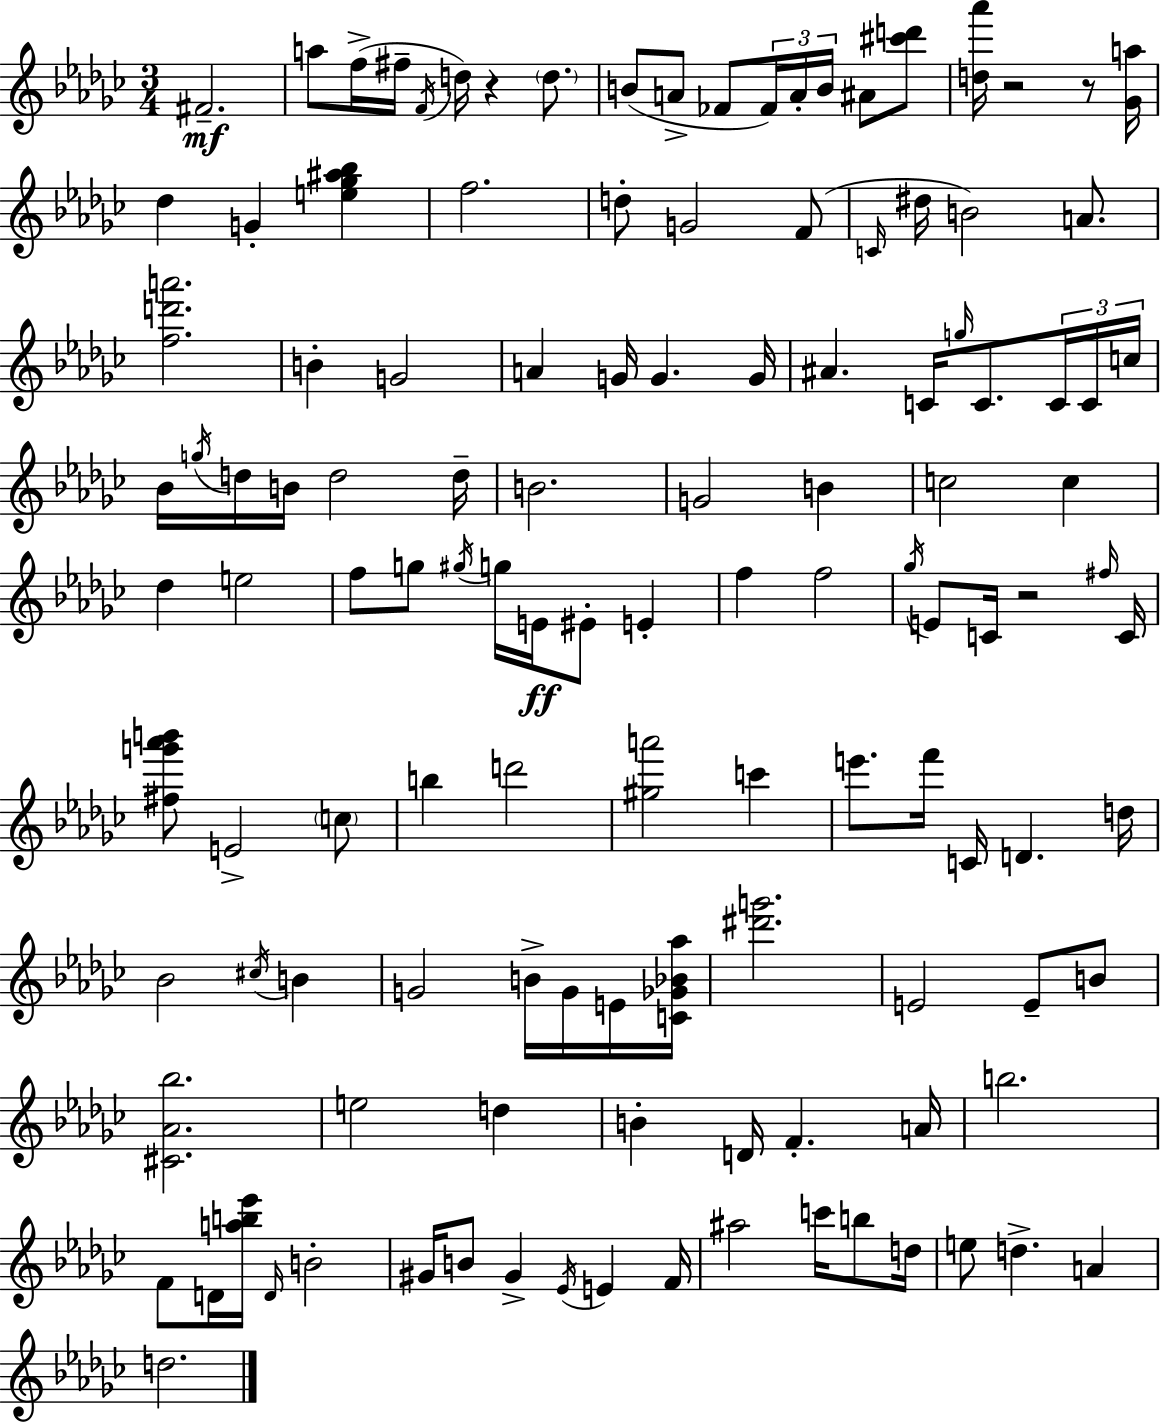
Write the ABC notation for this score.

X:1
T:
M:3/4
L:1/8
K:Ebm
!mf!!tenuto!^F6 | =a (!accent!f/2 !tenuto!^f/2 {/=F/2} =d/2) z2 =d3/2 | (=B !accent!=A _F (3_F/2) .=A/2 =B/2 ^A [^c'=d'] | [=da']/2 z4 z [G=a]/2 |
d2 .=G2 [=e_g^ab]2 | f6 | .=d =G4 (F | {=C/2} ^d/2 =B4) =A3/2 |
[f=d'=a']6 | .=B2 =G4 | =A2 =G/2 =G3 =G/2 | ^A3 =C/2 {=g/2} =C3/2 (3=C/2 =C/2 =c/2 |
B/2 {/=g/2} =d/2 =B/2 =d4 !tenuto!=d/2 | =B6 | =G4 =B2 | =c4 =c2 |
d2 =e4 | f =g {/^g/2} =g/2 !ff!=E/2 .^E .=E2 | f2 f4 | {/g/2} =E =C/2 z4 {^f/2} =C/2 |
[^f=g'a'=b'] !accent!=E4 =c | =b2 =d'4 | [^g=a']4 =c'2 | =e'3/2 f'/2 =C/2 =D3 =d/2 |
B4 {/^c/2} =B2 | =G4 !accent!=B/2 =G/2 =E/2 [=C_G_Ba]/2 | [^d'=g']6 | =E4 !tenuto!=E =B |
[^CAb]6 | =e4 =d2 | .=B2 =D/2 .F3 =A/2 | =b6 |
F =D/2 [=a=be']/2 {=D/2} .=B4 | ^G/2 =B !accent!^G2 {/E/2} =E2 F/2 | ^a4 =c'/2 =b =d/2 | =e !accent!=d3 =A2 |
=d6 |]